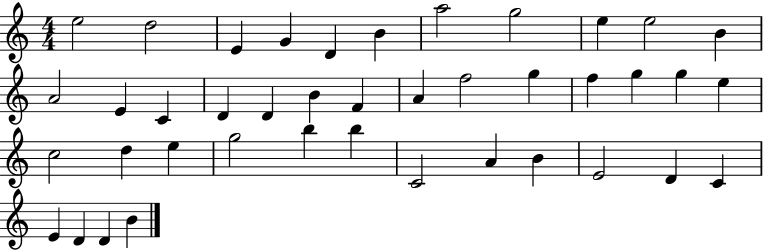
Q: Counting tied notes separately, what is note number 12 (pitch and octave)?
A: A4